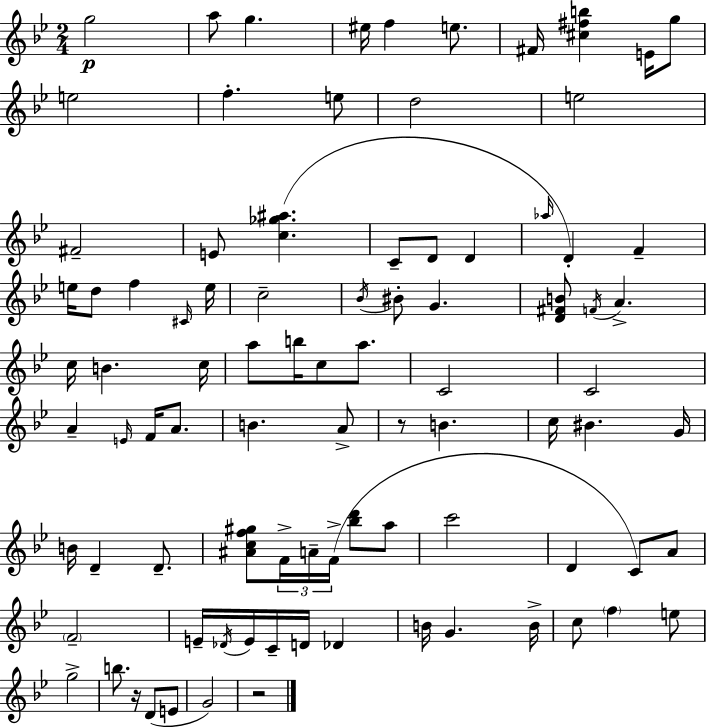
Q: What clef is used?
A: treble